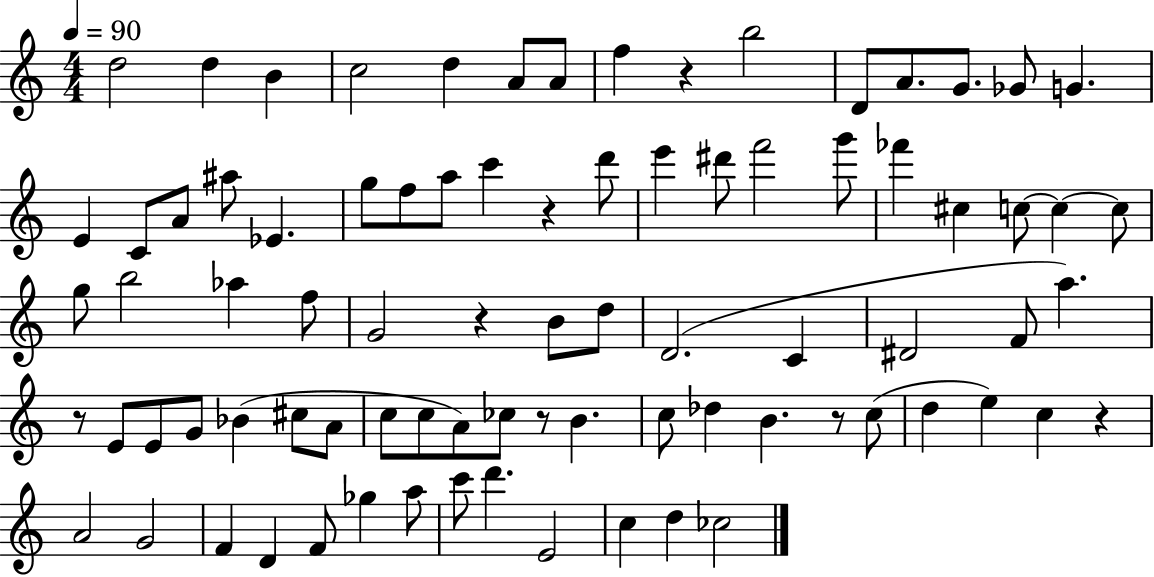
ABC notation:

X:1
T:
M:4/4
L:1/8
Q:1/4=90
K:C
d4 d2 B2 | c4 d2 A A | f2 z2 b4 | D A3/2 G3/2 _G =G3 |
E2 C A ^a _E3 | g f a c'2 z2 d' | e'2 ^d' f'4 g' | _f'2 ^c2 =c- =c2- =c |
g b4 _a2 f | G4 z2 B d | (D6 C2 | ^D4 F a3) |
z E E G (_B2 ^c A | c c A) _c z B3 | c _d2 B3 z (c | d2 e2) c2 z2 |
A4 G4 | F2 D2 F _g2 a | c' d'3 E4 | c2 d2 _c4 |]